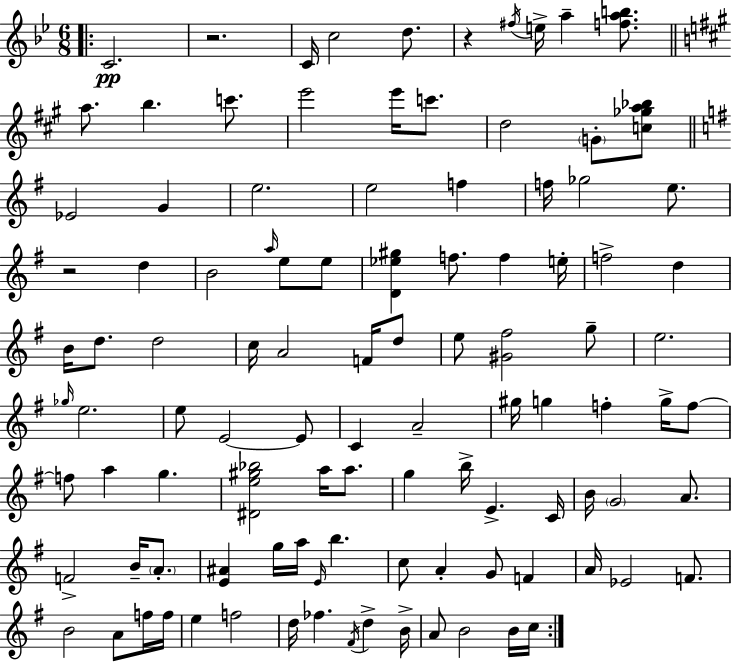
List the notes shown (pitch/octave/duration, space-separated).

C4/h. R/h. C4/s C5/h D5/e. R/q {F#5/s} E5/s A5/q [F5,A5,B5]/e. A5/e. B5/q. C6/e. E6/h E6/s C6/e. D5/h G4/e [C5,Gb5,A5,Bb5]/e Eb4/h G4/q E5/h. E5/h F5/q F5/s Gb5/h E5/e. R/h D5/q B4/h {A5/s} E5/e E5/e [D4,Eb5,G#5]/q F5/e. F5/q E5/s F5/h D5/q B4/s D5/e. D5/h C5/s A4/h F4/s D5/e E5/e [G#4,F#5]/h G5/e E5/h. {Gb5/s} E5/h. E5/e E4/h E4/e C4/q A4/h G#5/s G5/q F5/q G5/s F5/e F5/e A5/q G5/q. [D#4,E5,G#5,Bb5]/h A5/s A5/e. G5/q B5/s E4/q. C4/s B4/s G4/h A4/e. F4/h B4/s A4/e. [E4,A#4]/q G5/s A5/s {E4/s} B5/q. C5/e A4/q G4/e F4/q A4/s Eb4/h F4/e. B4/h A4/e F5/s F5/s E5/q F5/h D5/s Fb5/q. {F#4/s} D5/q B4/s A4/e B4/h B4/s C5/s